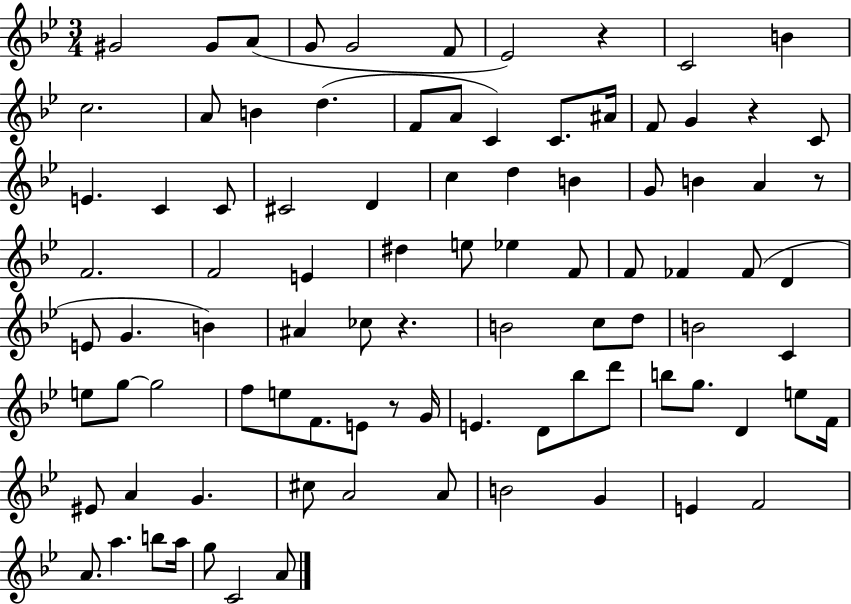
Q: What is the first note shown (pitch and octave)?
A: G#4